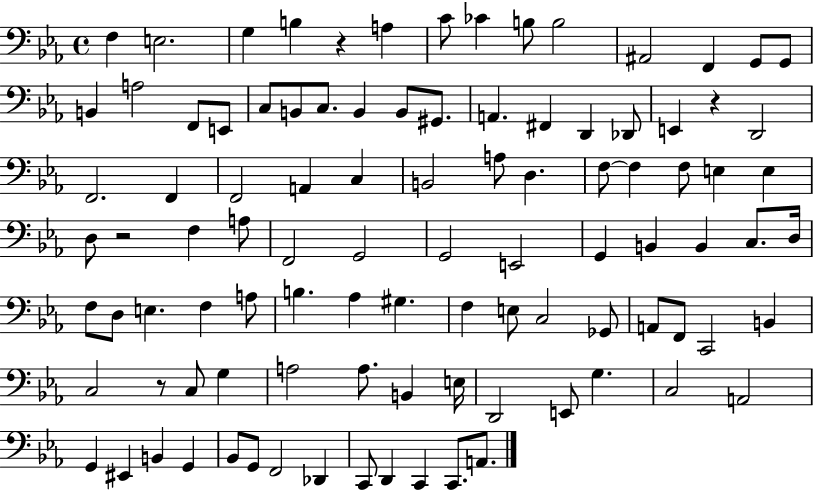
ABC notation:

X:1
T:
M:C
L:1/8
K:Eb clef=bass
F,2 =E,6 | G,2 =B,2 z2 =A,2 | C _C2 =B, =B,4 | ^A,,4 F,,2 G,, G,, |
=B,,2 =A,4 F,, =E,, | C, =B,, C,3/2 =B,,2 =B,, ^G,,3/2 | =A,,3 ^F,,2 D,,2 _D,, | =E,,2 z2 D,,4 |
F,,6 F,,2 | F,,4 =A,,2 C,2 | =B,,4 =A, D,3 | F,- F,2 F, =E,2 =E,2 |
D, z4 F,2 =A, | F,,4 G,,4 | G,,4 =E,,4 | G,,2 =B,,2 =B,,2 C,3/2 D,/2 |
F, D, =E,3 F,2 =A, | =B,3 A,2 ^G,3 | F,2 =E, C,4 _G,, | =A,, F,, C,,4 =B,,2 |
C,4 z C, G,2 | =A,4 =A,3/2 =B,,2 =E,/2 | D,,4 =E,, G,3 | C,4 =A,,4 |
G,,2 ^E,,2 =B,,2 G,,2 | B,, G,, F,,4 _D,,2 | C,, D,,2 C,,2 C,,3/2 =A,,3/2 |]